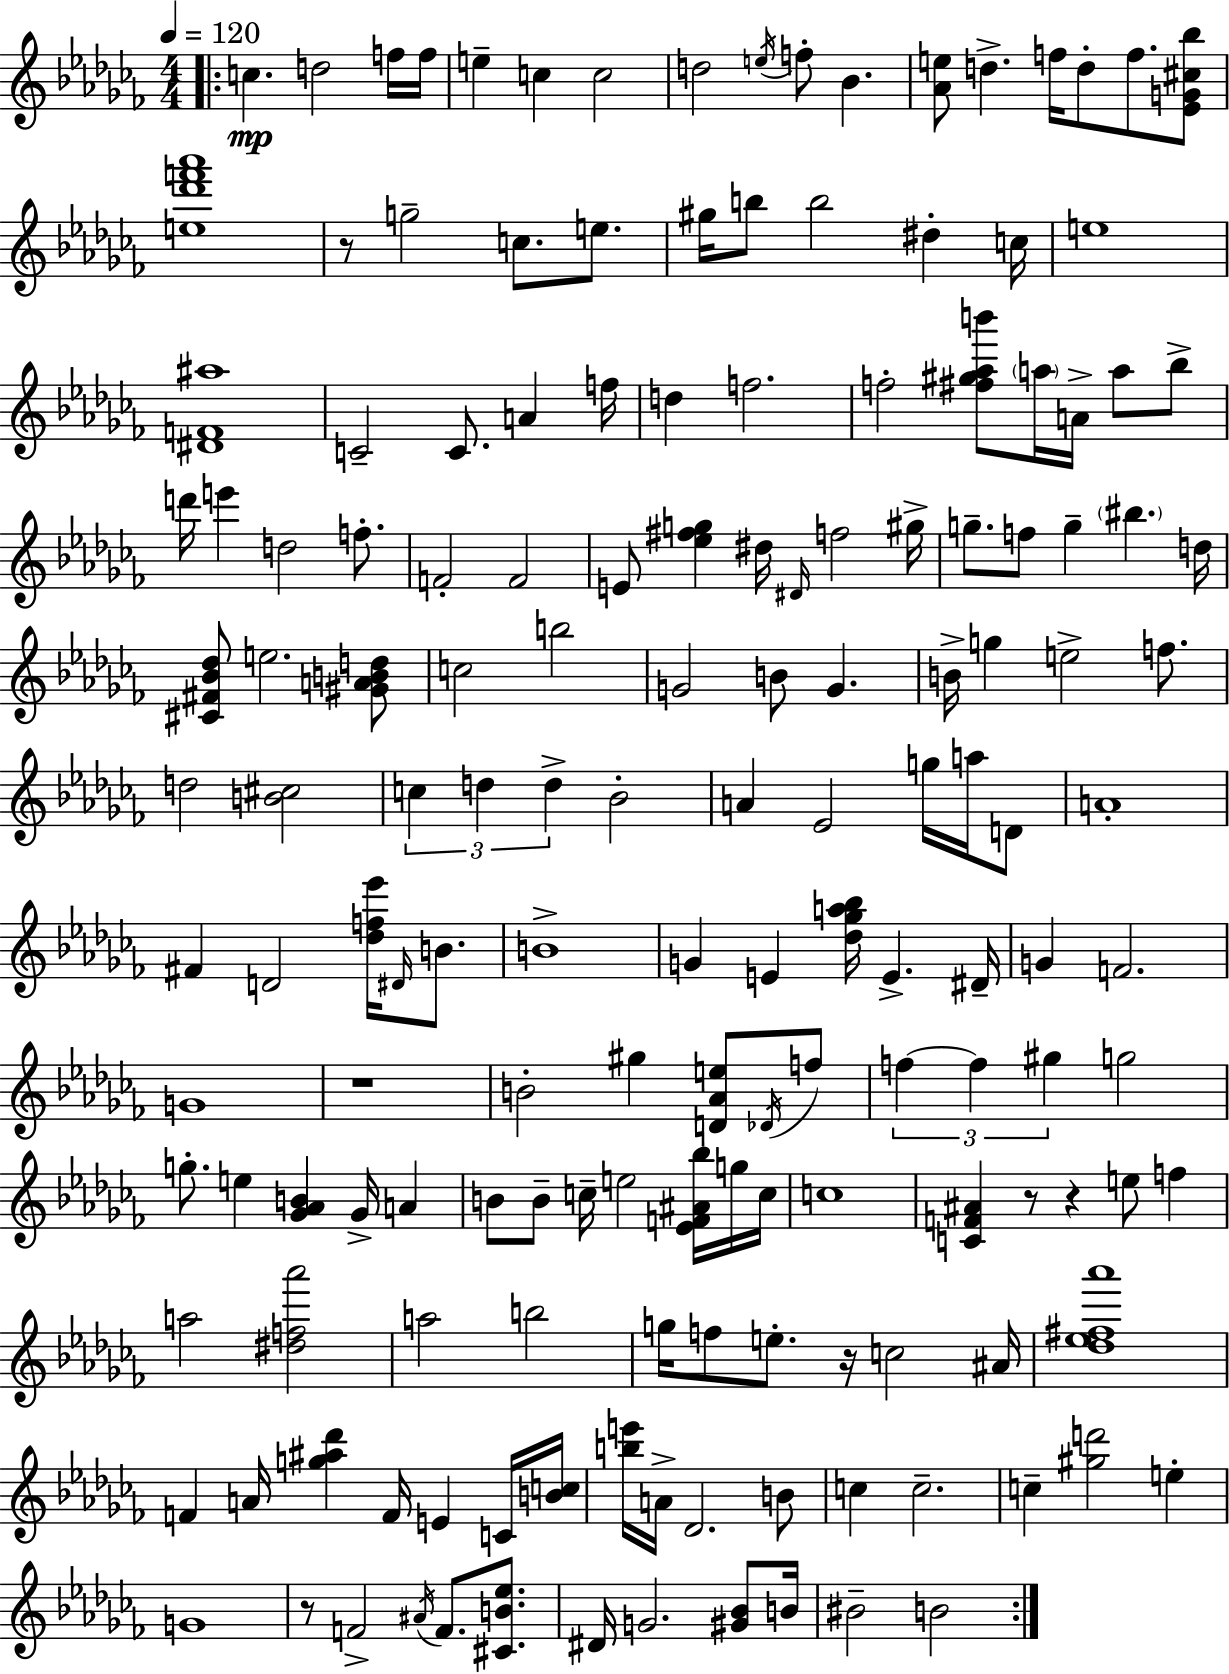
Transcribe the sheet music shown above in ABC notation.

X:1
T:
M:4/4
L:1/8
Q:1/4=120
K:Abm
|: !mp!=c3 =d4 =f/2 =f/2 | !tenuto!=e2 =c2 =c4 | =d4 {/=e/2} .=f B3 | [A=e] !accent!=d3 =f/2 .=d =f3/2 [_E=G^cb] |
[=ed'=f'a']8 | z !tenuto!=g4 =c3/2 =e3/2 | ^g/2 =b =b4 .^d2 =c/2 | =e8 |
[^D=F^a]8 | !tenuto!=C4 =C3/2 =A2 =f/2 | =d2 =f6 | .=f4 [^f^ga=b'] =a/2 !accent!=A/2 =a !accent!_b |
=d'/2 =e'2 =d4 .=f3/2 | .=F4 =F4 | =E [_e^f=g]2 ^d/2 {^D/2} =f4 !accent!^g/2 | !tenuto!=g3/2 =f !tenuto!=g2 ^b3 =d/2 |
[^C^FBd] =e6 [^G=A=B=d] | =c4 =b4 | =G4 =B =G3 | !accent!=B/2 =g2 !accent!=e4 =f3/2 |
=d4 [=B^c]4 | (3=c2 =d2 !accent!=d2 .B4 | =A2 E4 =g/2 =a/2 =D | .=A8 |
^F2 =D4 [_d=fe']/2 {^D/2} =B3/2 | !accent!=B8 | =G2 =E2 [d_g=ab]/2 !accent!=E3 !tenuto!^D/2 | =G2 =F6 |
=G8 | z8 | .=B4 ^g2 [=DA=e] {/_D/2} =f | (3=f2- =f2 ^g2 =g4 |
.=g3/2 =e2 [_GA=B]2 !accent!_G/2 =A2 | =B !tenuto!=B !tenuto!=c/2 =e4 [_E=F^A_b]/2 =g/2 =c/2 | =c8 | [=C=F^A]2 z z2 =e =f2 |
=a4 [^d=f_a']4 | =a4 =b4 | =g/2 =f .=e3/2 z/2 =c4 ^A/2 | [de^fa']8 |
=F2 =A/2 [=g^ad']2 =F/2 =E2 =C/2 [=B=c]/2 | [=b=e']/2 !accent!=A/2 D6 =B | =c2 !tenuto!=c6 | !tenuto!=c2 [^g=d']4 .=e2 |
=G8 | z !accent!=F4 {/^A/2} =F3/2 [^C=Be]3/2 | ^D/2 =G6 [^GB] =B/2 | !tenuto!^B4 =B4 :|